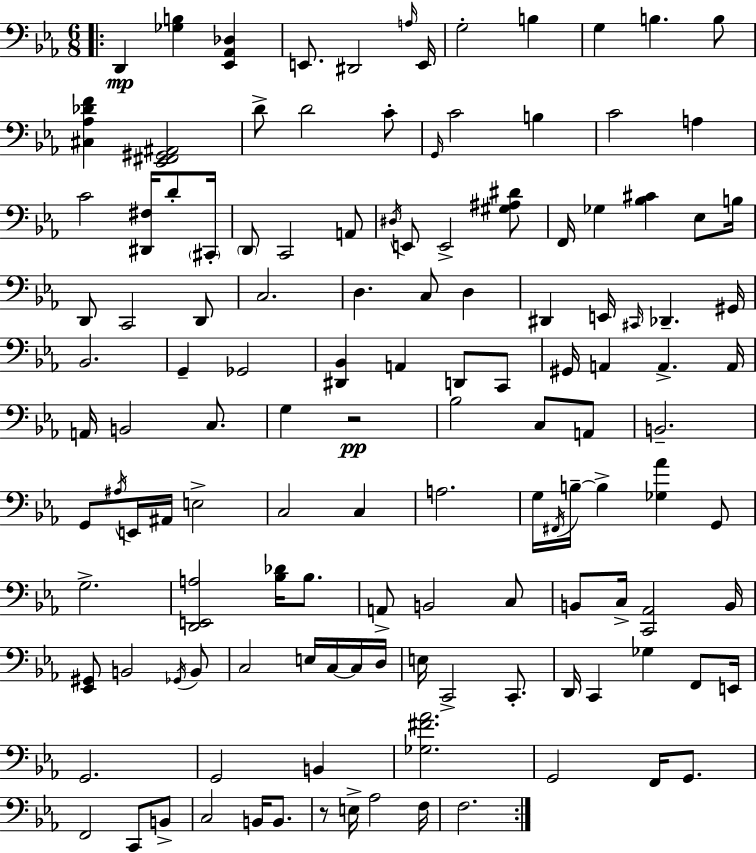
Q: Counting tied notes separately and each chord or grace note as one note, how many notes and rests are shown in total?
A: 130